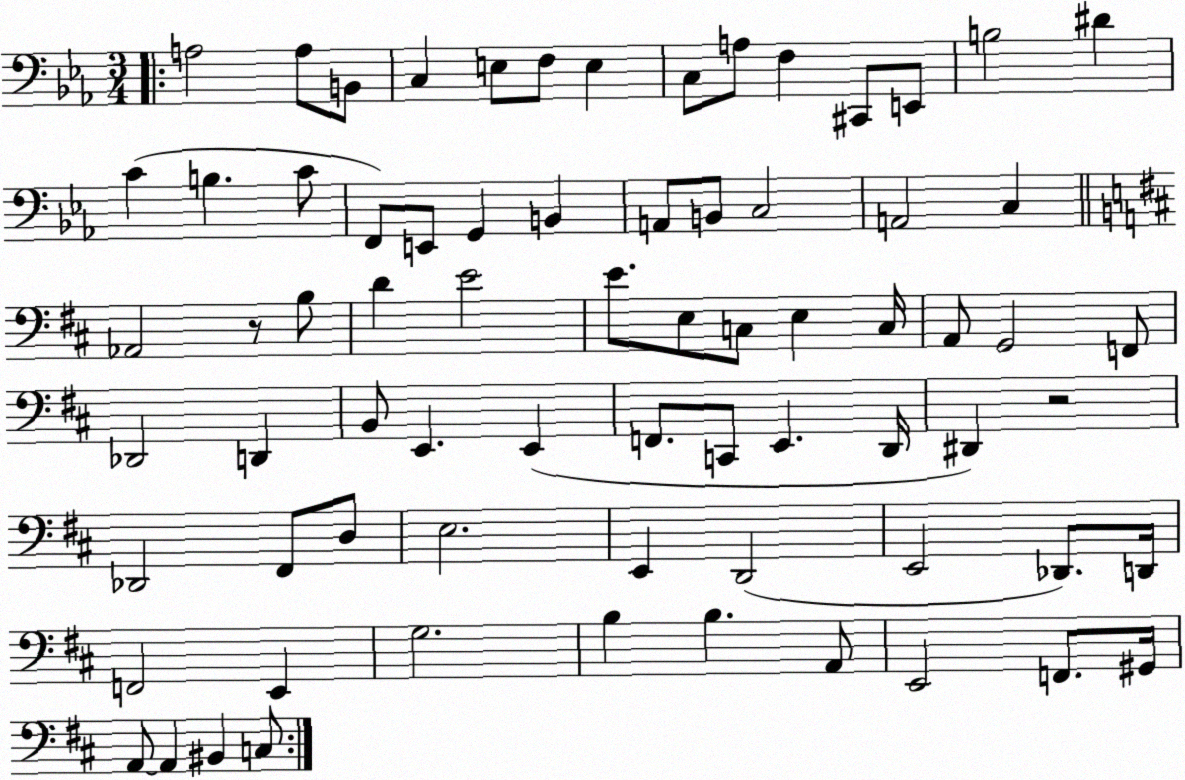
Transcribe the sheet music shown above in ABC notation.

X:1
T:
M:3/4
L:1/8
K:Eb clef=bass
|: =A,4 =A, =B,, | C,2 =E, F, =E,2 | C, =A, F,2 ^C,, =E,, | =B,4 ^D2 |
(C2 =B,3 C | F,,) =E,, G,,2 =B,,2 | =A,, =B,, C,4 | =A,,4 C,2 ||
K:Bm clef=bass
_A,,4 z B, | D2 E4 | E3/2 E, =C, E,2 =C,/2 | A,, G,,4 =F,, |
_D,,4 =D,,2 | B,, E,,3 (E,,2 | =F,,3/2 =C,, E,,3 D,,/2 | ^D,,2) z4 |
_D,,4 F,, =D, | E,6 | E,,2 (D,,4 | E,,4 _D,,3/2) =D,,/2 |
=F,,4 E,,2 | G,6 | B,2 B,3 A,, | E,,4 =F,,3/2 ^G,,/2 |
A,,- A,,2 ^B,,2 =C, :|